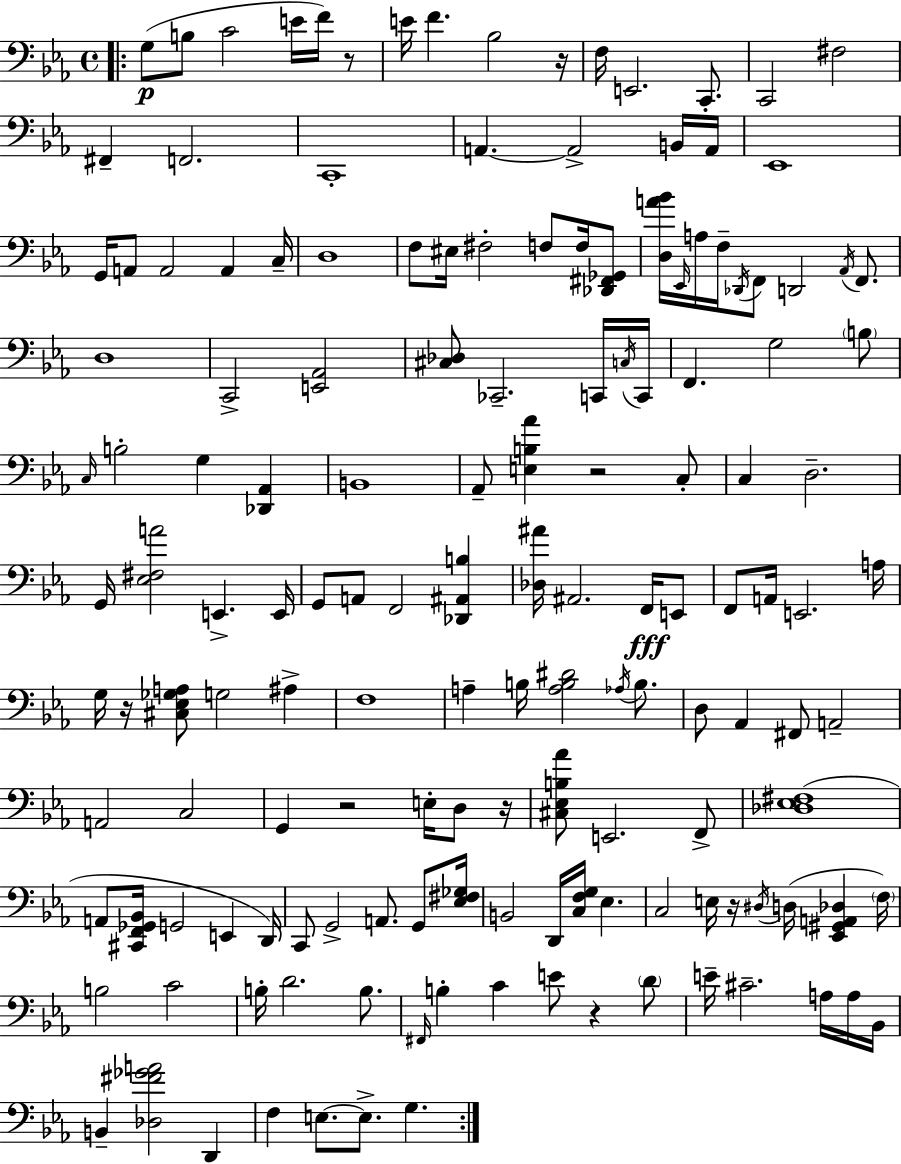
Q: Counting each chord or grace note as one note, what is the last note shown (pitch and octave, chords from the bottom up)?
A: G3